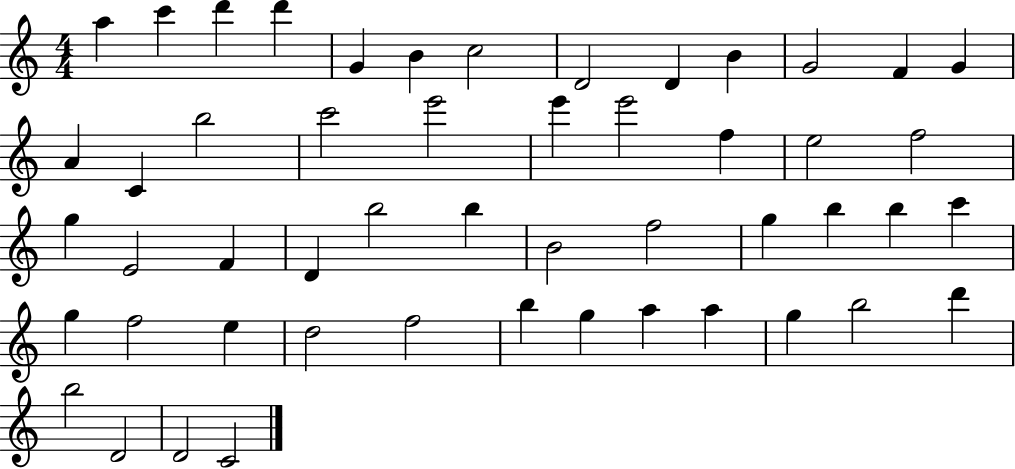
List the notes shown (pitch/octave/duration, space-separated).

A5/q C6/q D6/q D6/q G4/q B4/q C5/h D4/h D4/q B4/q G4/h F4/q G4/q A4/q C4/q B5/h C6/h E6/h E6/q E6/h F5/q E5/h F5/h G5/q E4/h F4/q D4/q B5/h B5/q B4/h F5/h G5/q B5/q B5/q C6/q G5/q F5/h E5/q D5/h F5/h B5/q G5/q A5/q A5/q G5/q B5/h D6/q B5/h D4/h D4/h C4/h